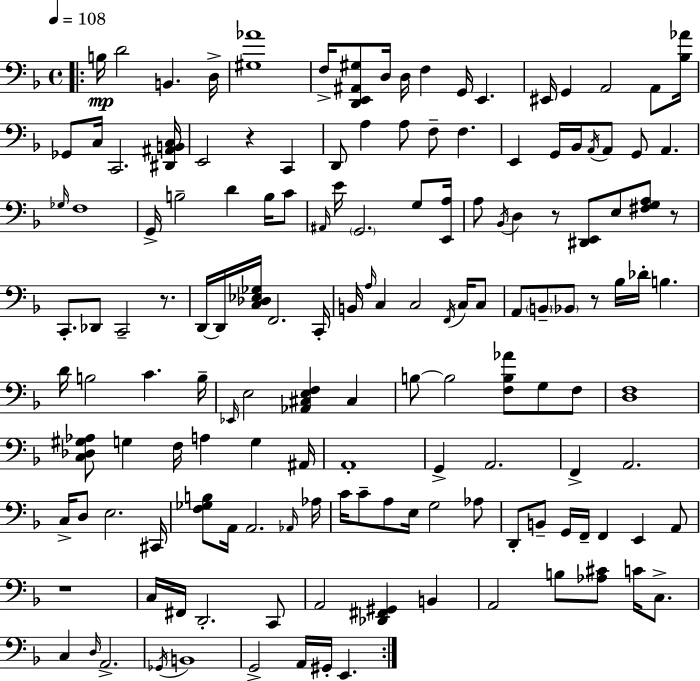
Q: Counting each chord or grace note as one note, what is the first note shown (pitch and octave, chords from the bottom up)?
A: B3